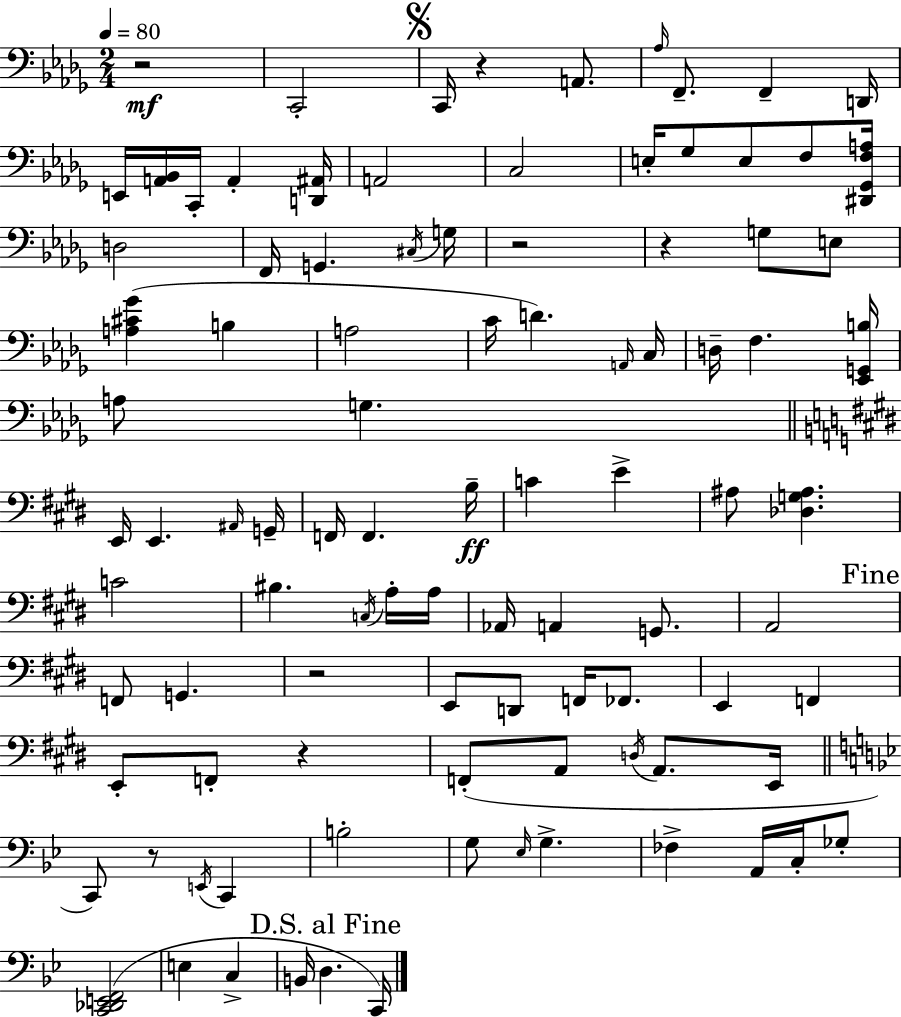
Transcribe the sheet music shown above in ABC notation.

X:1
T:
M:2/4
L:1/8
Q:1/4=80
K:Bbm clef=bass
!mf!z4 | .C,,4 !segno!| C,,/2 z2 =A,,3/2 | {A,/2} !tenuto!F,,3/2 !tenuto!F,,2 =D,,/2 |
=E,,/2 [=A,,B,,]/2 .C,,/2 .=A,,2 [=D,,^A,,]/2 | =A,,4 | C,4 | .=E,/2 G, =E, F, [^D,,G,,F,=A,]/2 |
=D,4 | F,,/2 =G,,3 {/^C,/2} =G,/2 | z4 | z2 =G, =E, |
([=A,^CG]2 =B,2 | =A,4 | C/2 =D3) {=A,,/2} C,/2 | !tenuto!=D,/2 F,3 [E,,=G,,=B,]/2 |
=A, =G,3 ||
K:E clef=bass
E,,/2 E,,3 {^A,,/2} !tenuto!=G,,/2 | =F,,/2 =F,,3 !ff!!tenuto!B,/2 | =C2 !accent!E2 | ^A, [_D,=G,^A,]3 |
=C4 | ^B,3 {/=C,/2} .A,/2 A,/2 | _A,,/2 =A,,2 =G,,3/2 | A,,4 "^Fine"|
=F,, =G,,3 | z4 | E,, =D,, =F,,/2 _F,,3/2 | E,,2 =F,,2 |
.E,, .=F,, z2 | (.=F,, A,, {/=D,/2} A,,3/2 E,,/2 ||
K:Bb clef=bass
C,,) z {/=E,,/2} C,,2 | .=B,4 | G, {E,/2} !accent!G,3 | !accent!_F,2 A,,/2 .C,/2 ._G, |
([C,,_D,,=E,,F,,]4 | =E,2 !accent!C,2 | =B,,/2 D,3 C,,/2) "^D.S. al Fine"|]